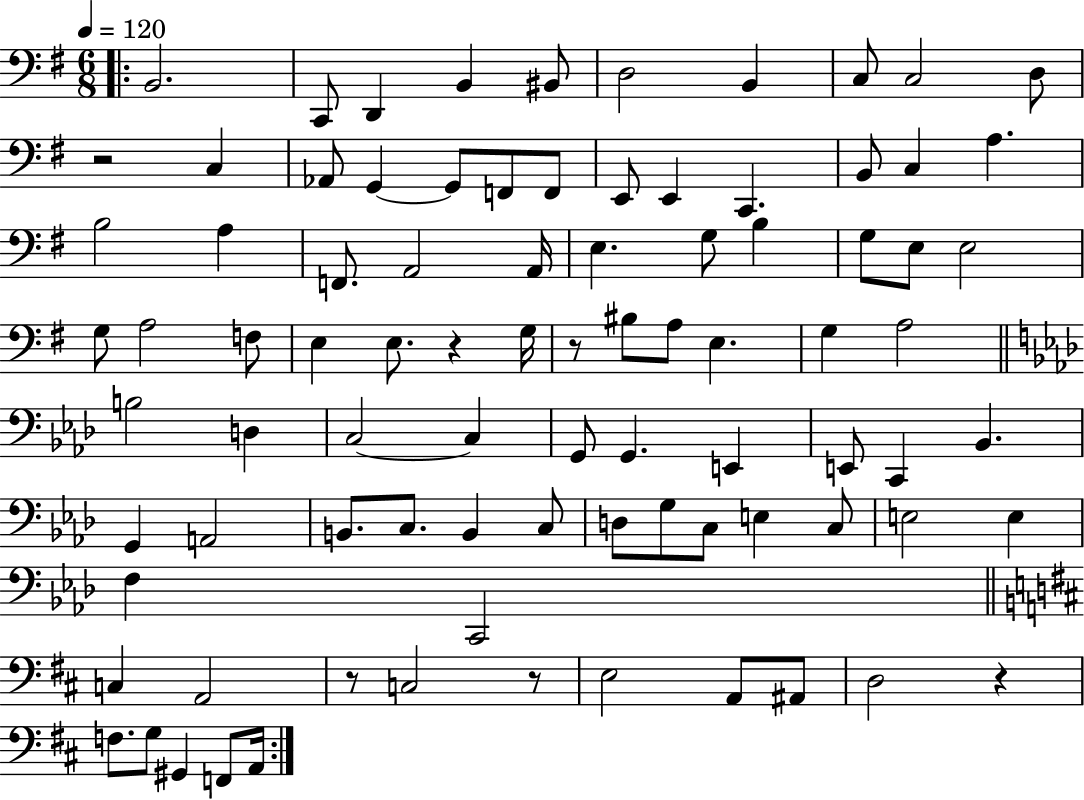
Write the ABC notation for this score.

X:1
T:
M:6/8
L:1/8
Q:1/4=120
K:G clef=bass
|: B,,6 | C,, D,,2 B,,2 ^B,, | D,4 B,,2 | C, C,4 D, |
z4 C,2 | _A,, G,,2- G,, =F,, =F,, | E,, E,,2 C,,3 | B,, C,2 A,3 |
B,4 A,2 | =F,,3/2 A,,4 A,,/2 | E,3 G, B,2 | G, E, E,4 |
G, A,4 =F, | E,2 E,3/2 z2 G,/2 | z ^B, A, E,3 | G,2 A,4 ||
K:Fm clef=bass
=B,4 =D,2 | C,4- C,2 | G,, G,,3 =E,,2 | =E,, C,,2 B,,3 |
G,,2 =A,,4 | =B,,3/2 C,3/2 =B,,2 C, | =D, G, C, =E,2 C, | =E,4 =E,2 |
F,2 C,,4 ||
K:Bm clef=bass
=C,2 A,,4 | z =C,4 z | E,4 A,, ^A,, | D,4 z2 |
=F,3/2 G, ^G,,2 =F,, A,,/2 :|